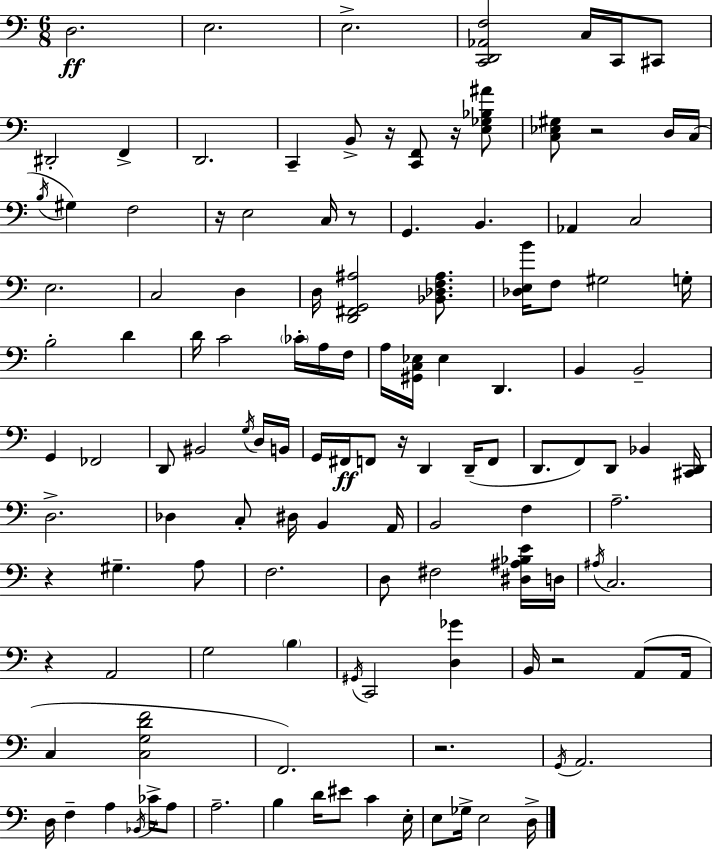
{
  \clef bass
  \numericTimeSignature
  \time 6/8
  \key a \minor
  d2.\ff | e2. | e2.-> | <c, d, aes, f>2 c16 c,16 cis,8 | \break dis,2-. f,4-> | d,2. | c,4-- b,8-> r16 <c, f,>8 r16 <e ges bes ais'>8 | <c ees gis>8 r2 d16 c16( | \break \acciaccatura { b16 } gis4) f2 | r16 e2 c16 r8 | g,4. b,4. | aes,4 c2 | \break e2. | c2 d4 | d16 <d, fis, g, ais>2 <bes, des f ais>8. | <des e b'>16 f8 gis2 g16-. | \break b2-. d'4 | d'16 c'2 \parenthesize ces'16-. a16 f16 | a16 <gis, c ees>16 ees4 d,4. | b,4 b,2-- | \break g,4 fes,2 | d,8 bis,2 \acciaccatura { g16 } d16 b,16 | g,16 fis,16\ff f,8 r16 d,4 d,16--( f,8 | d,8. f,8) d,8 bes,4 <cis, d,>16 | \break d2.-> | des4 c8-. dis16 b,4 a,16 | b,2 f4 | a2.-- | \break r4 gis4.-- a8 | f2. | d8 fis2 <dis ais bes e'>16 d16 | \acciaccatura { ais16 } c2. | \break r4 a,2 | g2 \parenthesize b4 | \acciaccatura { gis,16 } c,2 <d ges'>4 | b,16 r2 a,8( a,16 | \break c4 <c g d' f'>2 | f,2.) | r2. | \acciaccatura { g,16 } a,2. | \break d16 f4-- a4 \acciaccatura { bes,16 } ces'16-> a8 | a2.-- | b4 d'16 eis'8 c'4 e16-. | e8 ges16-> e2 d16-> | \break \bar "|."
}